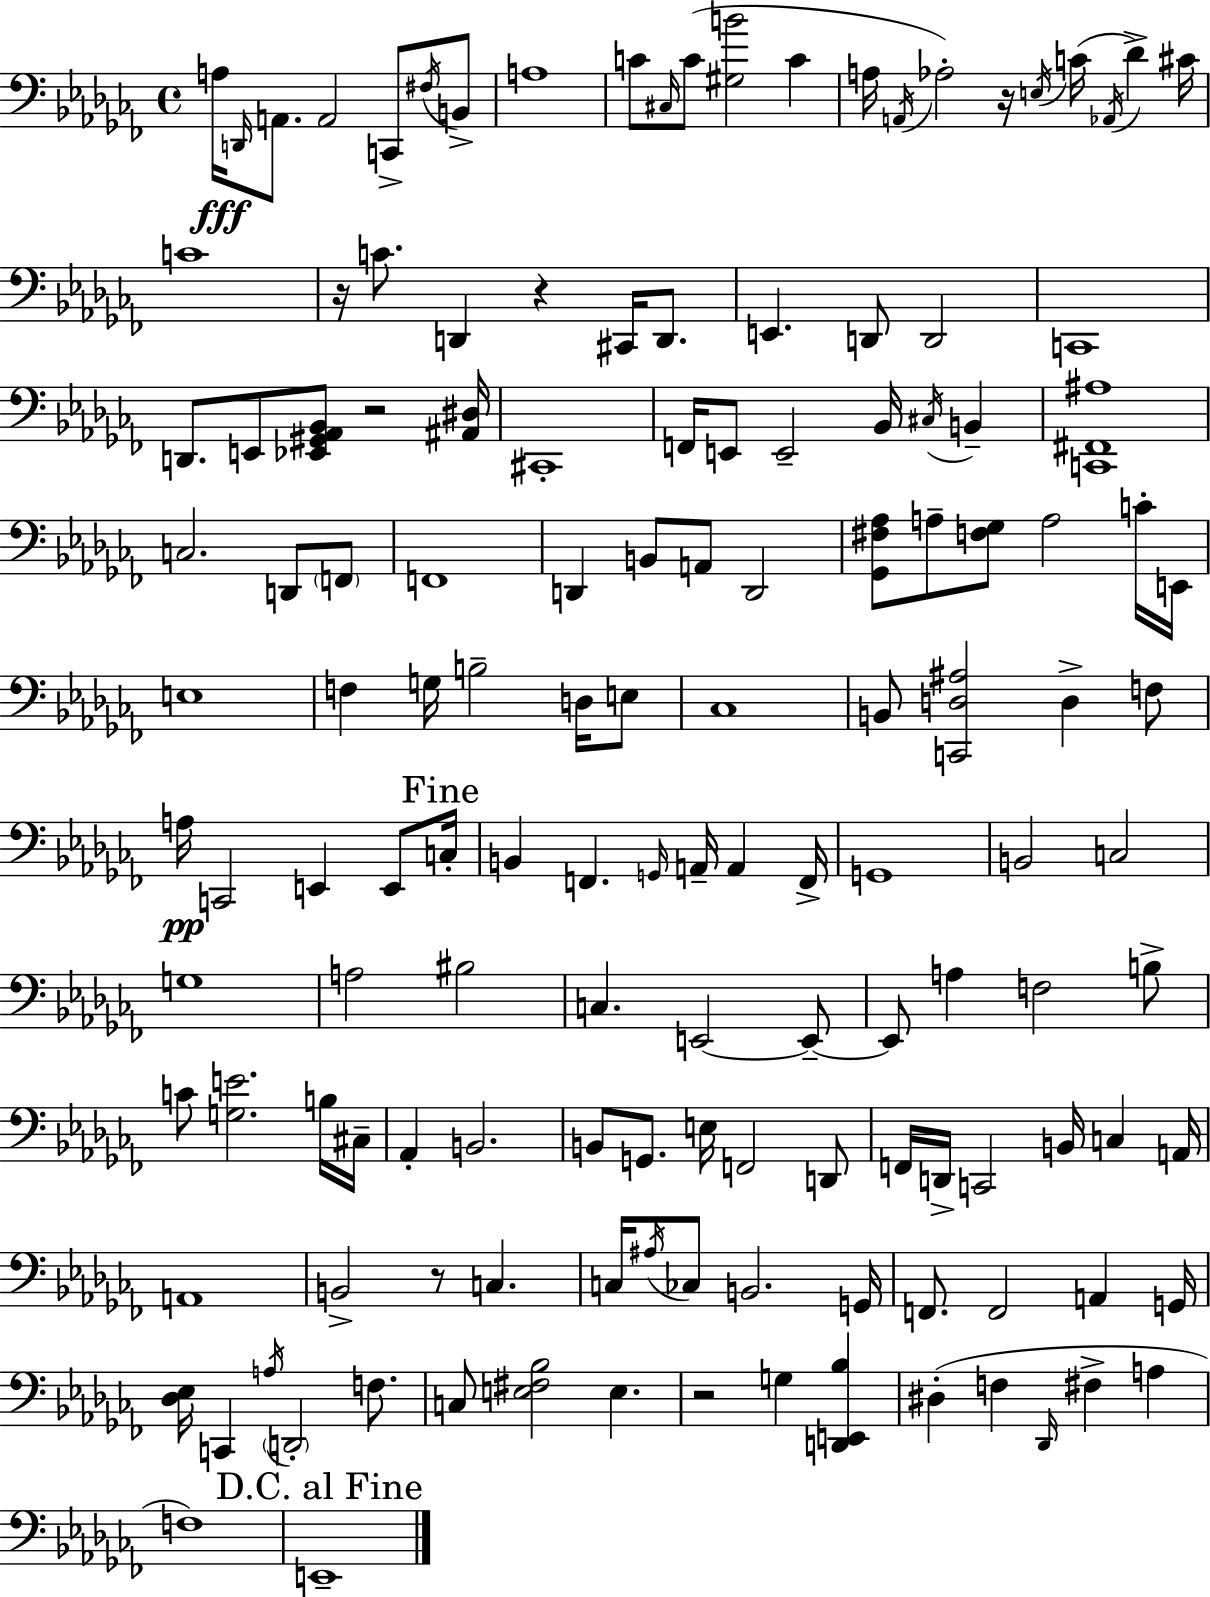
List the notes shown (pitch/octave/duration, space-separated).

A3/s {D2/s} A2/e. A2/h C2/e {F#3/s} B2/e A3/w C4/e {C#3/s} C4/e [G#3,B4]/h C4/q A3/s {A2/s} Ab3/h R/s {E3/s} C4/s {Ab2/s} Db4/q C#4/s C4/w R/s C4/e. D2/q R/q C#2/s D2/e. E2/q. D2/e D2/h C2/w D2/e. E2/e [Eb2,G#2,Ab2,Bb2]/e R/h [A#2,D#3]/s C#2/w F2/s E2/e E2/h Bb2/s {C#3/s} B2/q [C2,F#2,A#3]/w C3/h. D2/e F2/e F2/w D2/q B2/e A2/e D2/h [Gb2,F#3,Ab3]/e A3/e [F3,Gb3]/e A3/h C4/s E2/s E3/w F3/q G3/s B3/h D3/s E3/e Cb3/w B2/e [C2,D3,A#3]/h D3/q F3/e A3/s C2/h E2/q E2/e C3/s B2/q F2/q. {G2/s} A2/s A2/q F2/s G2/w B2/h C3/h G3/w A3/h B#3/h C3/q. E2/h E2/e E2/e A3/q F3/h B3/e C4/e [G3,E4]/h. B3/s C#3/s Ab2/q B2/h. B2/e G2/e. E3/s F2/h D2/e F2/s D2/s C2/h B2/s C3/q A2/s A2/w B2/h R/e C3/q. C3/s {A#3/s} Cb3/e B2/h. G2/s F2/e. F2/h A2/q G2/s [Db3,Eb3]/s C2/q {A3/s} D2/h F3/e. C3/e [E3,F#3,Bb3]/h E3/q. R/h G3/q [D2,E2,Bb3]/q D#3/q F3/q {Db2/s} F#3/q A3/q F3/w E2/w